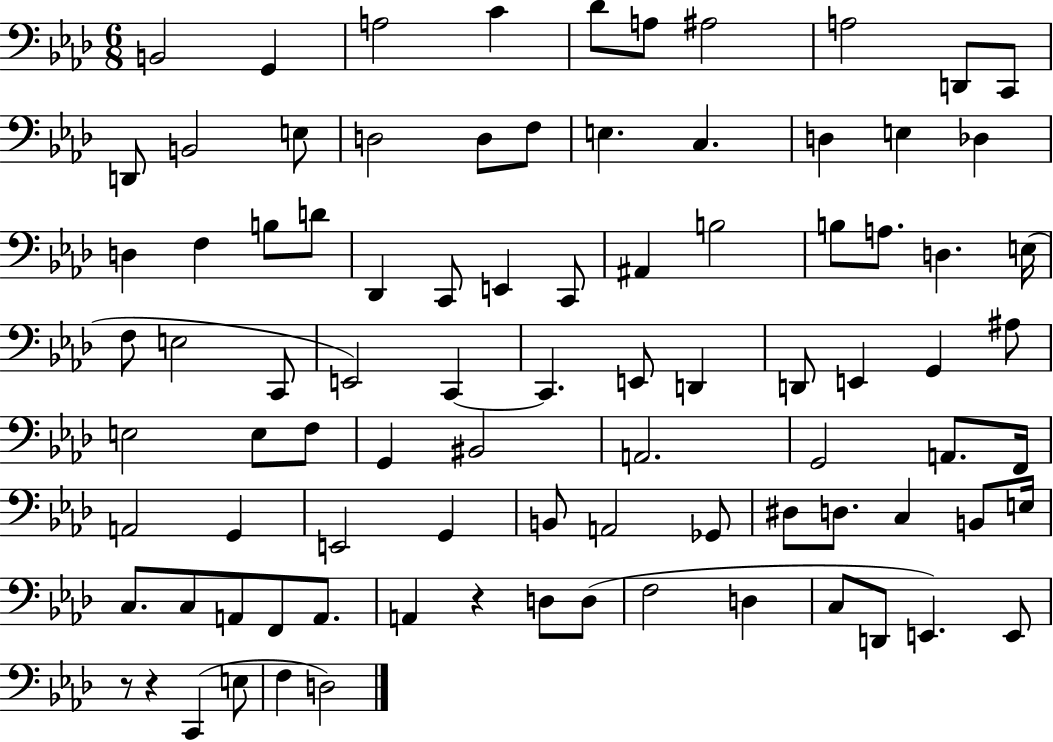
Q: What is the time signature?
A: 6/8